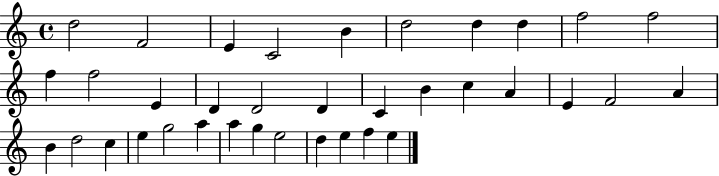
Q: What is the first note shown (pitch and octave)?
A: D5